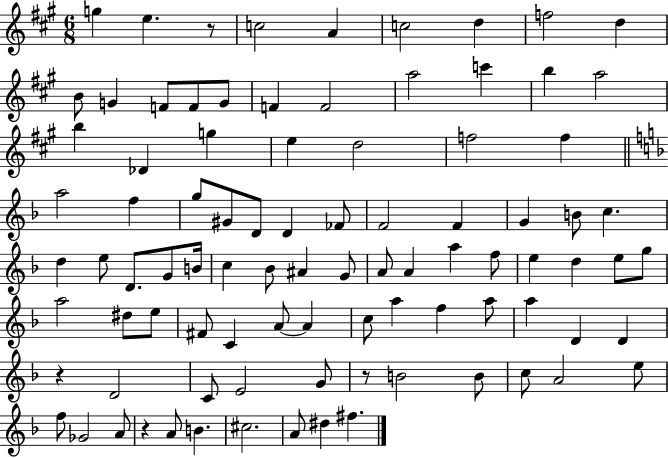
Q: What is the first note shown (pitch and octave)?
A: G5